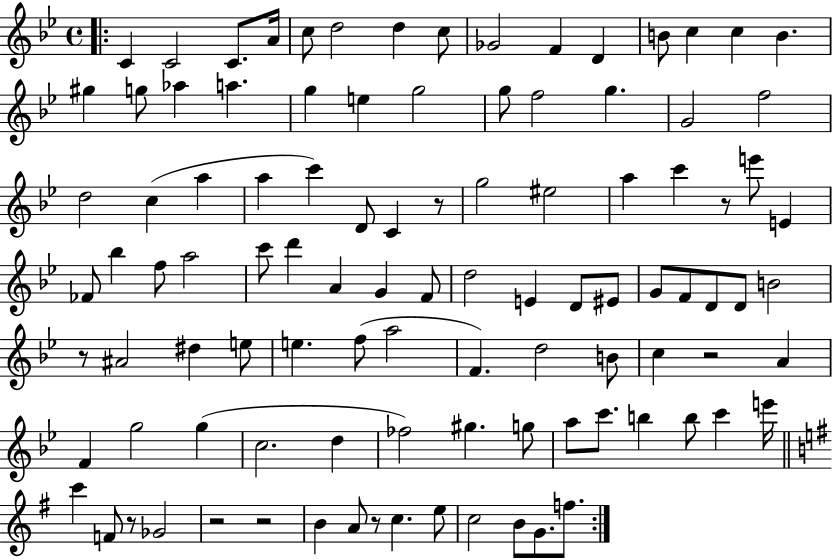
X:1
T:
M:C
L:1/8
K:Bb
|: C2 C4 C3/2 A/2 | c d4 d2 c | _G4 F2 D2 | =B c2 c2 =B3 |
^g2 =g _a2 =a3 | g2 =e2 g4 | g f4 g3 | G4 f4 |
d4 (c2 a2 | a2 c'2) D C2 z | g4 ^e4 | a2 c'2 z =e' =E2 |
_F b2 =f a4 | c' d'2 A2 G2 F | d4 =E2 D ^E | G F D D =B4 |
z ^A4 ^d2 =e | =e3 (f a4 | F3) d4 =B | c2 z4 A2 |
F2 g4 (g2 | c6 d2 | _f4) ^g3 =g | a c'3/2 =b2 =b c'2 =e'/2 ||
K:Em
c'2 =F z _G4 | z4 z4 | B2 A z c3 e | c4 B G3/2 =f3/2 :|